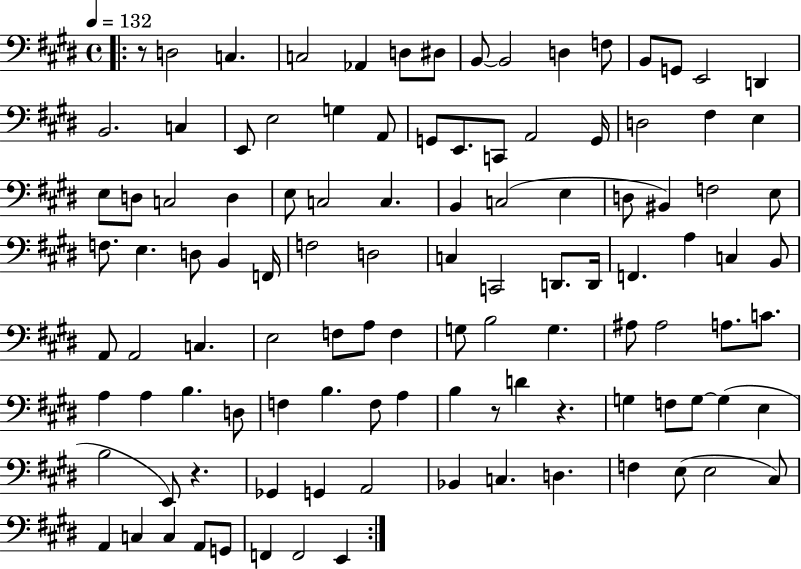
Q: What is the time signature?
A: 4/4